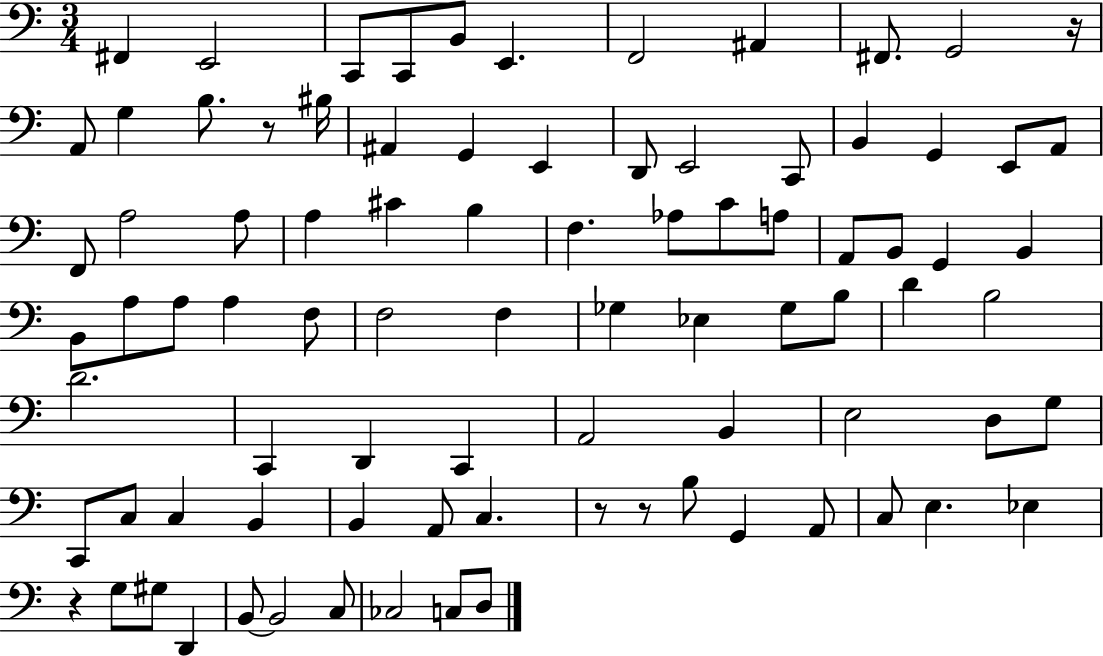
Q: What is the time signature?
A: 3/4